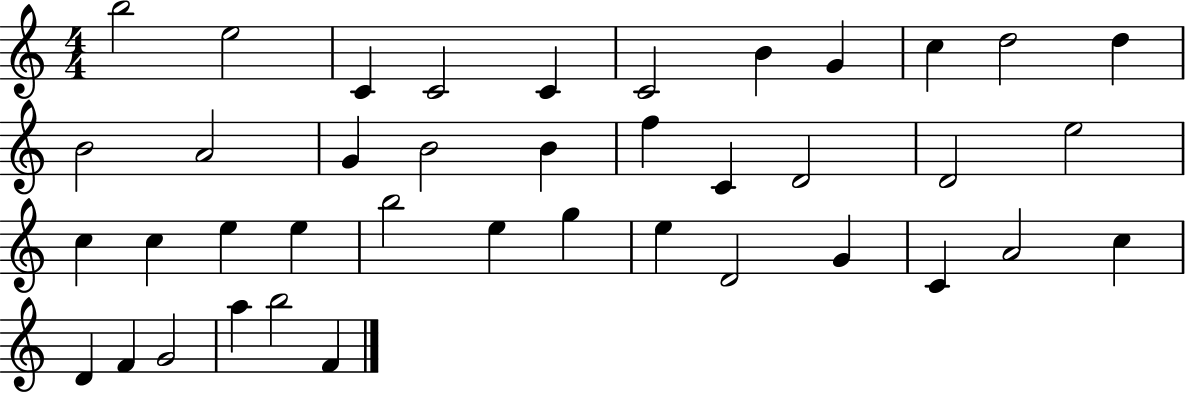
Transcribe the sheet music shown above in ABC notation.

X:1
T:
M:4/4
L:1/8
K:C
b4 e4 | C2 C4 C2 | C4 B2 G2 | c2 d4 d2 |
B4 A4 | G2 B4 B2 | f2 C2 D4 | D4 e4 |
c2 c2 e2 e2 | b4 e2 g2 | e2 D4 G2 | C2 A4 c2 |
D2 F2 G4 | a2 b4 F2 |]